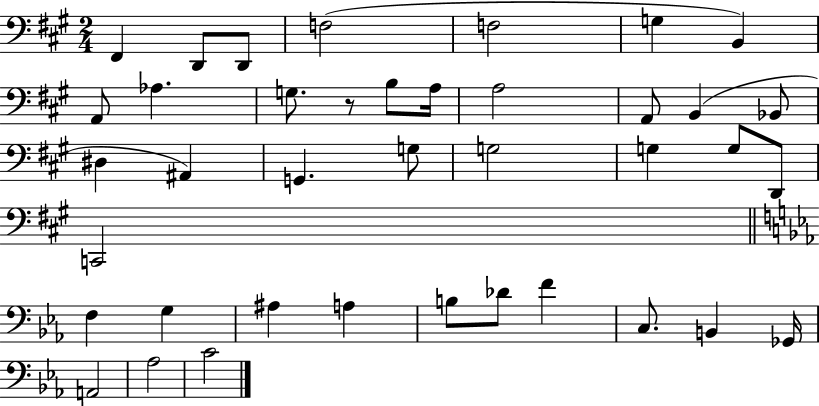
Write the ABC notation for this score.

X:1
T:
M:2/4
L:1/8
K:A clef=bass
F,,2 D,, D,, | (=F,4 | =F,4 | =G,2 B,,2) |
A,, _A,3 | =G,3/2 z B, A,/2 | A,4 | A,, (B,,2 _B,, |
^D,2 ^A,,2) | =G,,3 =G, | =G,4 | =G,2 =G, D,, |
=C,,4 ||
K:Cm clef=bass
F,2 G,2 | ^A,2 =A,2 | =B, _D F2 | C,3/2 =B,,2 _G,,/2 |
=A,,4 | A,4 | C4 |]